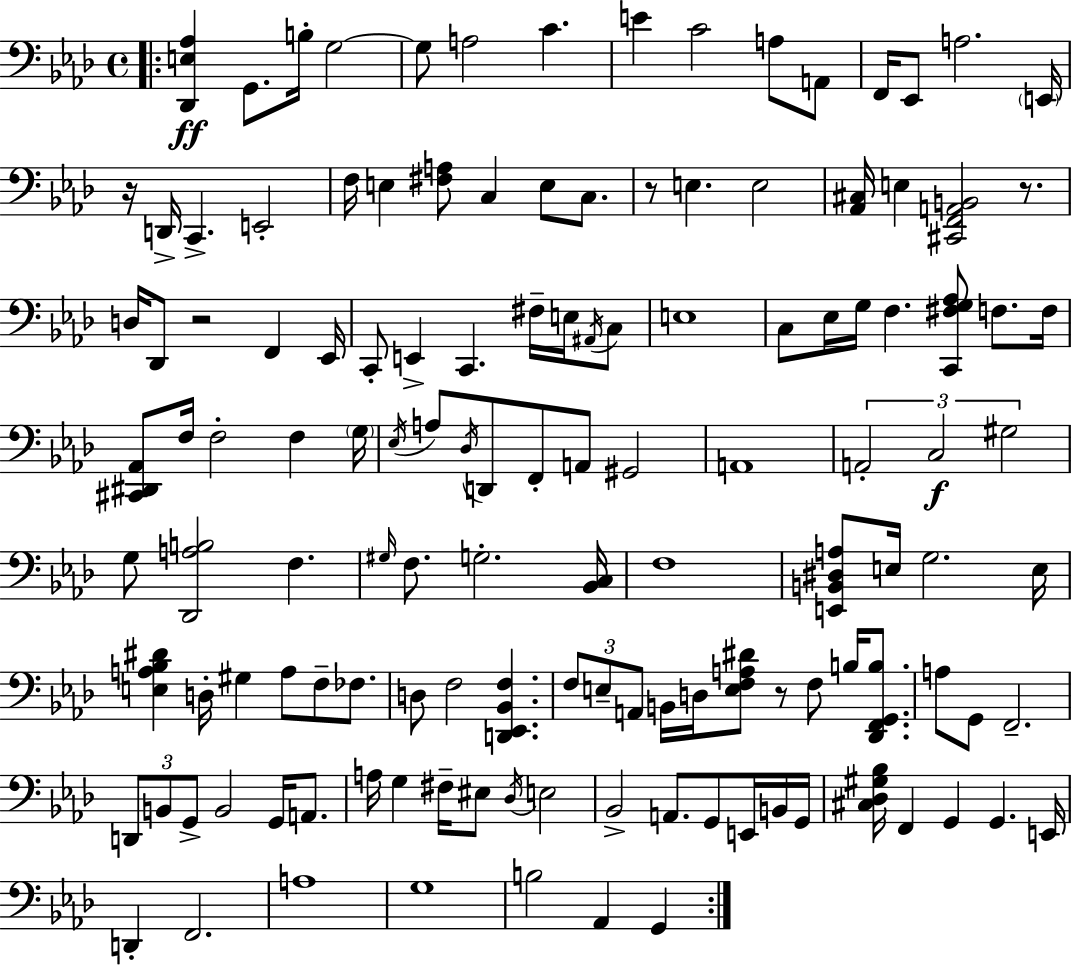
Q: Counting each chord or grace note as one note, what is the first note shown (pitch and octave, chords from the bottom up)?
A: [Db2,E3,Ab3]